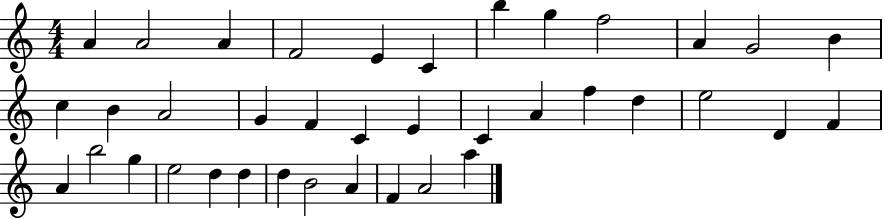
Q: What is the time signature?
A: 4/4